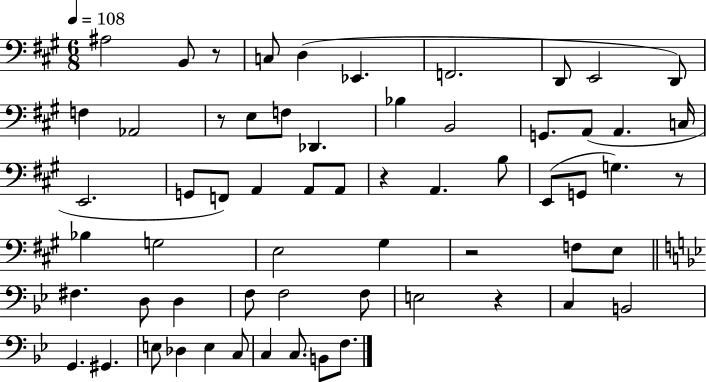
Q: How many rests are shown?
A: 6